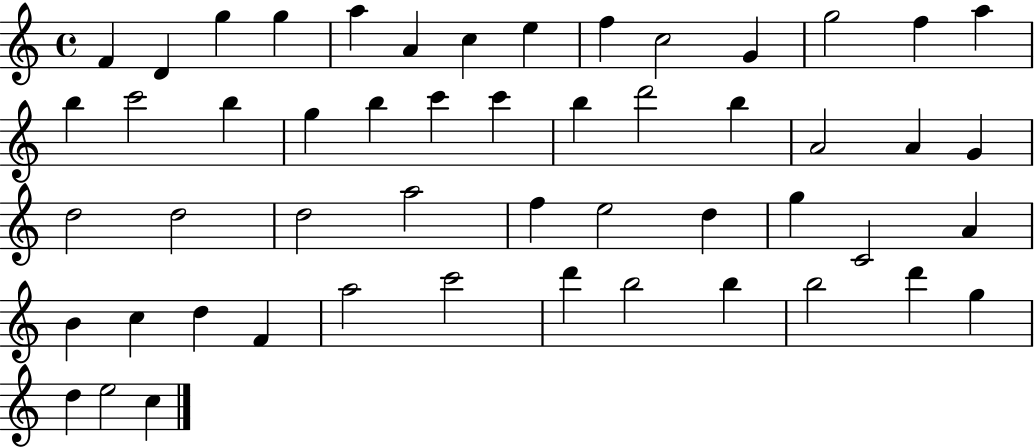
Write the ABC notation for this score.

X:1
T:
M:C
L:1/8
K:C
F2 D2 g2 g2 | a2 A2 c2 e2 | f2 c4 G2 | g4 f2 a2 |
b2 c'4 b2 | g2 b2 c'2 c'2 | b2 d'4 b2 | A4 A2 G2 |
d4 d4 | d4 a4 | f2 e4 d2 | g2 C4 A2 |
B2 c2 d2 F2 | a4 c'4 | d'2 b4 b2 | b4 d'2 g2 |
d2 e4 c2 |]